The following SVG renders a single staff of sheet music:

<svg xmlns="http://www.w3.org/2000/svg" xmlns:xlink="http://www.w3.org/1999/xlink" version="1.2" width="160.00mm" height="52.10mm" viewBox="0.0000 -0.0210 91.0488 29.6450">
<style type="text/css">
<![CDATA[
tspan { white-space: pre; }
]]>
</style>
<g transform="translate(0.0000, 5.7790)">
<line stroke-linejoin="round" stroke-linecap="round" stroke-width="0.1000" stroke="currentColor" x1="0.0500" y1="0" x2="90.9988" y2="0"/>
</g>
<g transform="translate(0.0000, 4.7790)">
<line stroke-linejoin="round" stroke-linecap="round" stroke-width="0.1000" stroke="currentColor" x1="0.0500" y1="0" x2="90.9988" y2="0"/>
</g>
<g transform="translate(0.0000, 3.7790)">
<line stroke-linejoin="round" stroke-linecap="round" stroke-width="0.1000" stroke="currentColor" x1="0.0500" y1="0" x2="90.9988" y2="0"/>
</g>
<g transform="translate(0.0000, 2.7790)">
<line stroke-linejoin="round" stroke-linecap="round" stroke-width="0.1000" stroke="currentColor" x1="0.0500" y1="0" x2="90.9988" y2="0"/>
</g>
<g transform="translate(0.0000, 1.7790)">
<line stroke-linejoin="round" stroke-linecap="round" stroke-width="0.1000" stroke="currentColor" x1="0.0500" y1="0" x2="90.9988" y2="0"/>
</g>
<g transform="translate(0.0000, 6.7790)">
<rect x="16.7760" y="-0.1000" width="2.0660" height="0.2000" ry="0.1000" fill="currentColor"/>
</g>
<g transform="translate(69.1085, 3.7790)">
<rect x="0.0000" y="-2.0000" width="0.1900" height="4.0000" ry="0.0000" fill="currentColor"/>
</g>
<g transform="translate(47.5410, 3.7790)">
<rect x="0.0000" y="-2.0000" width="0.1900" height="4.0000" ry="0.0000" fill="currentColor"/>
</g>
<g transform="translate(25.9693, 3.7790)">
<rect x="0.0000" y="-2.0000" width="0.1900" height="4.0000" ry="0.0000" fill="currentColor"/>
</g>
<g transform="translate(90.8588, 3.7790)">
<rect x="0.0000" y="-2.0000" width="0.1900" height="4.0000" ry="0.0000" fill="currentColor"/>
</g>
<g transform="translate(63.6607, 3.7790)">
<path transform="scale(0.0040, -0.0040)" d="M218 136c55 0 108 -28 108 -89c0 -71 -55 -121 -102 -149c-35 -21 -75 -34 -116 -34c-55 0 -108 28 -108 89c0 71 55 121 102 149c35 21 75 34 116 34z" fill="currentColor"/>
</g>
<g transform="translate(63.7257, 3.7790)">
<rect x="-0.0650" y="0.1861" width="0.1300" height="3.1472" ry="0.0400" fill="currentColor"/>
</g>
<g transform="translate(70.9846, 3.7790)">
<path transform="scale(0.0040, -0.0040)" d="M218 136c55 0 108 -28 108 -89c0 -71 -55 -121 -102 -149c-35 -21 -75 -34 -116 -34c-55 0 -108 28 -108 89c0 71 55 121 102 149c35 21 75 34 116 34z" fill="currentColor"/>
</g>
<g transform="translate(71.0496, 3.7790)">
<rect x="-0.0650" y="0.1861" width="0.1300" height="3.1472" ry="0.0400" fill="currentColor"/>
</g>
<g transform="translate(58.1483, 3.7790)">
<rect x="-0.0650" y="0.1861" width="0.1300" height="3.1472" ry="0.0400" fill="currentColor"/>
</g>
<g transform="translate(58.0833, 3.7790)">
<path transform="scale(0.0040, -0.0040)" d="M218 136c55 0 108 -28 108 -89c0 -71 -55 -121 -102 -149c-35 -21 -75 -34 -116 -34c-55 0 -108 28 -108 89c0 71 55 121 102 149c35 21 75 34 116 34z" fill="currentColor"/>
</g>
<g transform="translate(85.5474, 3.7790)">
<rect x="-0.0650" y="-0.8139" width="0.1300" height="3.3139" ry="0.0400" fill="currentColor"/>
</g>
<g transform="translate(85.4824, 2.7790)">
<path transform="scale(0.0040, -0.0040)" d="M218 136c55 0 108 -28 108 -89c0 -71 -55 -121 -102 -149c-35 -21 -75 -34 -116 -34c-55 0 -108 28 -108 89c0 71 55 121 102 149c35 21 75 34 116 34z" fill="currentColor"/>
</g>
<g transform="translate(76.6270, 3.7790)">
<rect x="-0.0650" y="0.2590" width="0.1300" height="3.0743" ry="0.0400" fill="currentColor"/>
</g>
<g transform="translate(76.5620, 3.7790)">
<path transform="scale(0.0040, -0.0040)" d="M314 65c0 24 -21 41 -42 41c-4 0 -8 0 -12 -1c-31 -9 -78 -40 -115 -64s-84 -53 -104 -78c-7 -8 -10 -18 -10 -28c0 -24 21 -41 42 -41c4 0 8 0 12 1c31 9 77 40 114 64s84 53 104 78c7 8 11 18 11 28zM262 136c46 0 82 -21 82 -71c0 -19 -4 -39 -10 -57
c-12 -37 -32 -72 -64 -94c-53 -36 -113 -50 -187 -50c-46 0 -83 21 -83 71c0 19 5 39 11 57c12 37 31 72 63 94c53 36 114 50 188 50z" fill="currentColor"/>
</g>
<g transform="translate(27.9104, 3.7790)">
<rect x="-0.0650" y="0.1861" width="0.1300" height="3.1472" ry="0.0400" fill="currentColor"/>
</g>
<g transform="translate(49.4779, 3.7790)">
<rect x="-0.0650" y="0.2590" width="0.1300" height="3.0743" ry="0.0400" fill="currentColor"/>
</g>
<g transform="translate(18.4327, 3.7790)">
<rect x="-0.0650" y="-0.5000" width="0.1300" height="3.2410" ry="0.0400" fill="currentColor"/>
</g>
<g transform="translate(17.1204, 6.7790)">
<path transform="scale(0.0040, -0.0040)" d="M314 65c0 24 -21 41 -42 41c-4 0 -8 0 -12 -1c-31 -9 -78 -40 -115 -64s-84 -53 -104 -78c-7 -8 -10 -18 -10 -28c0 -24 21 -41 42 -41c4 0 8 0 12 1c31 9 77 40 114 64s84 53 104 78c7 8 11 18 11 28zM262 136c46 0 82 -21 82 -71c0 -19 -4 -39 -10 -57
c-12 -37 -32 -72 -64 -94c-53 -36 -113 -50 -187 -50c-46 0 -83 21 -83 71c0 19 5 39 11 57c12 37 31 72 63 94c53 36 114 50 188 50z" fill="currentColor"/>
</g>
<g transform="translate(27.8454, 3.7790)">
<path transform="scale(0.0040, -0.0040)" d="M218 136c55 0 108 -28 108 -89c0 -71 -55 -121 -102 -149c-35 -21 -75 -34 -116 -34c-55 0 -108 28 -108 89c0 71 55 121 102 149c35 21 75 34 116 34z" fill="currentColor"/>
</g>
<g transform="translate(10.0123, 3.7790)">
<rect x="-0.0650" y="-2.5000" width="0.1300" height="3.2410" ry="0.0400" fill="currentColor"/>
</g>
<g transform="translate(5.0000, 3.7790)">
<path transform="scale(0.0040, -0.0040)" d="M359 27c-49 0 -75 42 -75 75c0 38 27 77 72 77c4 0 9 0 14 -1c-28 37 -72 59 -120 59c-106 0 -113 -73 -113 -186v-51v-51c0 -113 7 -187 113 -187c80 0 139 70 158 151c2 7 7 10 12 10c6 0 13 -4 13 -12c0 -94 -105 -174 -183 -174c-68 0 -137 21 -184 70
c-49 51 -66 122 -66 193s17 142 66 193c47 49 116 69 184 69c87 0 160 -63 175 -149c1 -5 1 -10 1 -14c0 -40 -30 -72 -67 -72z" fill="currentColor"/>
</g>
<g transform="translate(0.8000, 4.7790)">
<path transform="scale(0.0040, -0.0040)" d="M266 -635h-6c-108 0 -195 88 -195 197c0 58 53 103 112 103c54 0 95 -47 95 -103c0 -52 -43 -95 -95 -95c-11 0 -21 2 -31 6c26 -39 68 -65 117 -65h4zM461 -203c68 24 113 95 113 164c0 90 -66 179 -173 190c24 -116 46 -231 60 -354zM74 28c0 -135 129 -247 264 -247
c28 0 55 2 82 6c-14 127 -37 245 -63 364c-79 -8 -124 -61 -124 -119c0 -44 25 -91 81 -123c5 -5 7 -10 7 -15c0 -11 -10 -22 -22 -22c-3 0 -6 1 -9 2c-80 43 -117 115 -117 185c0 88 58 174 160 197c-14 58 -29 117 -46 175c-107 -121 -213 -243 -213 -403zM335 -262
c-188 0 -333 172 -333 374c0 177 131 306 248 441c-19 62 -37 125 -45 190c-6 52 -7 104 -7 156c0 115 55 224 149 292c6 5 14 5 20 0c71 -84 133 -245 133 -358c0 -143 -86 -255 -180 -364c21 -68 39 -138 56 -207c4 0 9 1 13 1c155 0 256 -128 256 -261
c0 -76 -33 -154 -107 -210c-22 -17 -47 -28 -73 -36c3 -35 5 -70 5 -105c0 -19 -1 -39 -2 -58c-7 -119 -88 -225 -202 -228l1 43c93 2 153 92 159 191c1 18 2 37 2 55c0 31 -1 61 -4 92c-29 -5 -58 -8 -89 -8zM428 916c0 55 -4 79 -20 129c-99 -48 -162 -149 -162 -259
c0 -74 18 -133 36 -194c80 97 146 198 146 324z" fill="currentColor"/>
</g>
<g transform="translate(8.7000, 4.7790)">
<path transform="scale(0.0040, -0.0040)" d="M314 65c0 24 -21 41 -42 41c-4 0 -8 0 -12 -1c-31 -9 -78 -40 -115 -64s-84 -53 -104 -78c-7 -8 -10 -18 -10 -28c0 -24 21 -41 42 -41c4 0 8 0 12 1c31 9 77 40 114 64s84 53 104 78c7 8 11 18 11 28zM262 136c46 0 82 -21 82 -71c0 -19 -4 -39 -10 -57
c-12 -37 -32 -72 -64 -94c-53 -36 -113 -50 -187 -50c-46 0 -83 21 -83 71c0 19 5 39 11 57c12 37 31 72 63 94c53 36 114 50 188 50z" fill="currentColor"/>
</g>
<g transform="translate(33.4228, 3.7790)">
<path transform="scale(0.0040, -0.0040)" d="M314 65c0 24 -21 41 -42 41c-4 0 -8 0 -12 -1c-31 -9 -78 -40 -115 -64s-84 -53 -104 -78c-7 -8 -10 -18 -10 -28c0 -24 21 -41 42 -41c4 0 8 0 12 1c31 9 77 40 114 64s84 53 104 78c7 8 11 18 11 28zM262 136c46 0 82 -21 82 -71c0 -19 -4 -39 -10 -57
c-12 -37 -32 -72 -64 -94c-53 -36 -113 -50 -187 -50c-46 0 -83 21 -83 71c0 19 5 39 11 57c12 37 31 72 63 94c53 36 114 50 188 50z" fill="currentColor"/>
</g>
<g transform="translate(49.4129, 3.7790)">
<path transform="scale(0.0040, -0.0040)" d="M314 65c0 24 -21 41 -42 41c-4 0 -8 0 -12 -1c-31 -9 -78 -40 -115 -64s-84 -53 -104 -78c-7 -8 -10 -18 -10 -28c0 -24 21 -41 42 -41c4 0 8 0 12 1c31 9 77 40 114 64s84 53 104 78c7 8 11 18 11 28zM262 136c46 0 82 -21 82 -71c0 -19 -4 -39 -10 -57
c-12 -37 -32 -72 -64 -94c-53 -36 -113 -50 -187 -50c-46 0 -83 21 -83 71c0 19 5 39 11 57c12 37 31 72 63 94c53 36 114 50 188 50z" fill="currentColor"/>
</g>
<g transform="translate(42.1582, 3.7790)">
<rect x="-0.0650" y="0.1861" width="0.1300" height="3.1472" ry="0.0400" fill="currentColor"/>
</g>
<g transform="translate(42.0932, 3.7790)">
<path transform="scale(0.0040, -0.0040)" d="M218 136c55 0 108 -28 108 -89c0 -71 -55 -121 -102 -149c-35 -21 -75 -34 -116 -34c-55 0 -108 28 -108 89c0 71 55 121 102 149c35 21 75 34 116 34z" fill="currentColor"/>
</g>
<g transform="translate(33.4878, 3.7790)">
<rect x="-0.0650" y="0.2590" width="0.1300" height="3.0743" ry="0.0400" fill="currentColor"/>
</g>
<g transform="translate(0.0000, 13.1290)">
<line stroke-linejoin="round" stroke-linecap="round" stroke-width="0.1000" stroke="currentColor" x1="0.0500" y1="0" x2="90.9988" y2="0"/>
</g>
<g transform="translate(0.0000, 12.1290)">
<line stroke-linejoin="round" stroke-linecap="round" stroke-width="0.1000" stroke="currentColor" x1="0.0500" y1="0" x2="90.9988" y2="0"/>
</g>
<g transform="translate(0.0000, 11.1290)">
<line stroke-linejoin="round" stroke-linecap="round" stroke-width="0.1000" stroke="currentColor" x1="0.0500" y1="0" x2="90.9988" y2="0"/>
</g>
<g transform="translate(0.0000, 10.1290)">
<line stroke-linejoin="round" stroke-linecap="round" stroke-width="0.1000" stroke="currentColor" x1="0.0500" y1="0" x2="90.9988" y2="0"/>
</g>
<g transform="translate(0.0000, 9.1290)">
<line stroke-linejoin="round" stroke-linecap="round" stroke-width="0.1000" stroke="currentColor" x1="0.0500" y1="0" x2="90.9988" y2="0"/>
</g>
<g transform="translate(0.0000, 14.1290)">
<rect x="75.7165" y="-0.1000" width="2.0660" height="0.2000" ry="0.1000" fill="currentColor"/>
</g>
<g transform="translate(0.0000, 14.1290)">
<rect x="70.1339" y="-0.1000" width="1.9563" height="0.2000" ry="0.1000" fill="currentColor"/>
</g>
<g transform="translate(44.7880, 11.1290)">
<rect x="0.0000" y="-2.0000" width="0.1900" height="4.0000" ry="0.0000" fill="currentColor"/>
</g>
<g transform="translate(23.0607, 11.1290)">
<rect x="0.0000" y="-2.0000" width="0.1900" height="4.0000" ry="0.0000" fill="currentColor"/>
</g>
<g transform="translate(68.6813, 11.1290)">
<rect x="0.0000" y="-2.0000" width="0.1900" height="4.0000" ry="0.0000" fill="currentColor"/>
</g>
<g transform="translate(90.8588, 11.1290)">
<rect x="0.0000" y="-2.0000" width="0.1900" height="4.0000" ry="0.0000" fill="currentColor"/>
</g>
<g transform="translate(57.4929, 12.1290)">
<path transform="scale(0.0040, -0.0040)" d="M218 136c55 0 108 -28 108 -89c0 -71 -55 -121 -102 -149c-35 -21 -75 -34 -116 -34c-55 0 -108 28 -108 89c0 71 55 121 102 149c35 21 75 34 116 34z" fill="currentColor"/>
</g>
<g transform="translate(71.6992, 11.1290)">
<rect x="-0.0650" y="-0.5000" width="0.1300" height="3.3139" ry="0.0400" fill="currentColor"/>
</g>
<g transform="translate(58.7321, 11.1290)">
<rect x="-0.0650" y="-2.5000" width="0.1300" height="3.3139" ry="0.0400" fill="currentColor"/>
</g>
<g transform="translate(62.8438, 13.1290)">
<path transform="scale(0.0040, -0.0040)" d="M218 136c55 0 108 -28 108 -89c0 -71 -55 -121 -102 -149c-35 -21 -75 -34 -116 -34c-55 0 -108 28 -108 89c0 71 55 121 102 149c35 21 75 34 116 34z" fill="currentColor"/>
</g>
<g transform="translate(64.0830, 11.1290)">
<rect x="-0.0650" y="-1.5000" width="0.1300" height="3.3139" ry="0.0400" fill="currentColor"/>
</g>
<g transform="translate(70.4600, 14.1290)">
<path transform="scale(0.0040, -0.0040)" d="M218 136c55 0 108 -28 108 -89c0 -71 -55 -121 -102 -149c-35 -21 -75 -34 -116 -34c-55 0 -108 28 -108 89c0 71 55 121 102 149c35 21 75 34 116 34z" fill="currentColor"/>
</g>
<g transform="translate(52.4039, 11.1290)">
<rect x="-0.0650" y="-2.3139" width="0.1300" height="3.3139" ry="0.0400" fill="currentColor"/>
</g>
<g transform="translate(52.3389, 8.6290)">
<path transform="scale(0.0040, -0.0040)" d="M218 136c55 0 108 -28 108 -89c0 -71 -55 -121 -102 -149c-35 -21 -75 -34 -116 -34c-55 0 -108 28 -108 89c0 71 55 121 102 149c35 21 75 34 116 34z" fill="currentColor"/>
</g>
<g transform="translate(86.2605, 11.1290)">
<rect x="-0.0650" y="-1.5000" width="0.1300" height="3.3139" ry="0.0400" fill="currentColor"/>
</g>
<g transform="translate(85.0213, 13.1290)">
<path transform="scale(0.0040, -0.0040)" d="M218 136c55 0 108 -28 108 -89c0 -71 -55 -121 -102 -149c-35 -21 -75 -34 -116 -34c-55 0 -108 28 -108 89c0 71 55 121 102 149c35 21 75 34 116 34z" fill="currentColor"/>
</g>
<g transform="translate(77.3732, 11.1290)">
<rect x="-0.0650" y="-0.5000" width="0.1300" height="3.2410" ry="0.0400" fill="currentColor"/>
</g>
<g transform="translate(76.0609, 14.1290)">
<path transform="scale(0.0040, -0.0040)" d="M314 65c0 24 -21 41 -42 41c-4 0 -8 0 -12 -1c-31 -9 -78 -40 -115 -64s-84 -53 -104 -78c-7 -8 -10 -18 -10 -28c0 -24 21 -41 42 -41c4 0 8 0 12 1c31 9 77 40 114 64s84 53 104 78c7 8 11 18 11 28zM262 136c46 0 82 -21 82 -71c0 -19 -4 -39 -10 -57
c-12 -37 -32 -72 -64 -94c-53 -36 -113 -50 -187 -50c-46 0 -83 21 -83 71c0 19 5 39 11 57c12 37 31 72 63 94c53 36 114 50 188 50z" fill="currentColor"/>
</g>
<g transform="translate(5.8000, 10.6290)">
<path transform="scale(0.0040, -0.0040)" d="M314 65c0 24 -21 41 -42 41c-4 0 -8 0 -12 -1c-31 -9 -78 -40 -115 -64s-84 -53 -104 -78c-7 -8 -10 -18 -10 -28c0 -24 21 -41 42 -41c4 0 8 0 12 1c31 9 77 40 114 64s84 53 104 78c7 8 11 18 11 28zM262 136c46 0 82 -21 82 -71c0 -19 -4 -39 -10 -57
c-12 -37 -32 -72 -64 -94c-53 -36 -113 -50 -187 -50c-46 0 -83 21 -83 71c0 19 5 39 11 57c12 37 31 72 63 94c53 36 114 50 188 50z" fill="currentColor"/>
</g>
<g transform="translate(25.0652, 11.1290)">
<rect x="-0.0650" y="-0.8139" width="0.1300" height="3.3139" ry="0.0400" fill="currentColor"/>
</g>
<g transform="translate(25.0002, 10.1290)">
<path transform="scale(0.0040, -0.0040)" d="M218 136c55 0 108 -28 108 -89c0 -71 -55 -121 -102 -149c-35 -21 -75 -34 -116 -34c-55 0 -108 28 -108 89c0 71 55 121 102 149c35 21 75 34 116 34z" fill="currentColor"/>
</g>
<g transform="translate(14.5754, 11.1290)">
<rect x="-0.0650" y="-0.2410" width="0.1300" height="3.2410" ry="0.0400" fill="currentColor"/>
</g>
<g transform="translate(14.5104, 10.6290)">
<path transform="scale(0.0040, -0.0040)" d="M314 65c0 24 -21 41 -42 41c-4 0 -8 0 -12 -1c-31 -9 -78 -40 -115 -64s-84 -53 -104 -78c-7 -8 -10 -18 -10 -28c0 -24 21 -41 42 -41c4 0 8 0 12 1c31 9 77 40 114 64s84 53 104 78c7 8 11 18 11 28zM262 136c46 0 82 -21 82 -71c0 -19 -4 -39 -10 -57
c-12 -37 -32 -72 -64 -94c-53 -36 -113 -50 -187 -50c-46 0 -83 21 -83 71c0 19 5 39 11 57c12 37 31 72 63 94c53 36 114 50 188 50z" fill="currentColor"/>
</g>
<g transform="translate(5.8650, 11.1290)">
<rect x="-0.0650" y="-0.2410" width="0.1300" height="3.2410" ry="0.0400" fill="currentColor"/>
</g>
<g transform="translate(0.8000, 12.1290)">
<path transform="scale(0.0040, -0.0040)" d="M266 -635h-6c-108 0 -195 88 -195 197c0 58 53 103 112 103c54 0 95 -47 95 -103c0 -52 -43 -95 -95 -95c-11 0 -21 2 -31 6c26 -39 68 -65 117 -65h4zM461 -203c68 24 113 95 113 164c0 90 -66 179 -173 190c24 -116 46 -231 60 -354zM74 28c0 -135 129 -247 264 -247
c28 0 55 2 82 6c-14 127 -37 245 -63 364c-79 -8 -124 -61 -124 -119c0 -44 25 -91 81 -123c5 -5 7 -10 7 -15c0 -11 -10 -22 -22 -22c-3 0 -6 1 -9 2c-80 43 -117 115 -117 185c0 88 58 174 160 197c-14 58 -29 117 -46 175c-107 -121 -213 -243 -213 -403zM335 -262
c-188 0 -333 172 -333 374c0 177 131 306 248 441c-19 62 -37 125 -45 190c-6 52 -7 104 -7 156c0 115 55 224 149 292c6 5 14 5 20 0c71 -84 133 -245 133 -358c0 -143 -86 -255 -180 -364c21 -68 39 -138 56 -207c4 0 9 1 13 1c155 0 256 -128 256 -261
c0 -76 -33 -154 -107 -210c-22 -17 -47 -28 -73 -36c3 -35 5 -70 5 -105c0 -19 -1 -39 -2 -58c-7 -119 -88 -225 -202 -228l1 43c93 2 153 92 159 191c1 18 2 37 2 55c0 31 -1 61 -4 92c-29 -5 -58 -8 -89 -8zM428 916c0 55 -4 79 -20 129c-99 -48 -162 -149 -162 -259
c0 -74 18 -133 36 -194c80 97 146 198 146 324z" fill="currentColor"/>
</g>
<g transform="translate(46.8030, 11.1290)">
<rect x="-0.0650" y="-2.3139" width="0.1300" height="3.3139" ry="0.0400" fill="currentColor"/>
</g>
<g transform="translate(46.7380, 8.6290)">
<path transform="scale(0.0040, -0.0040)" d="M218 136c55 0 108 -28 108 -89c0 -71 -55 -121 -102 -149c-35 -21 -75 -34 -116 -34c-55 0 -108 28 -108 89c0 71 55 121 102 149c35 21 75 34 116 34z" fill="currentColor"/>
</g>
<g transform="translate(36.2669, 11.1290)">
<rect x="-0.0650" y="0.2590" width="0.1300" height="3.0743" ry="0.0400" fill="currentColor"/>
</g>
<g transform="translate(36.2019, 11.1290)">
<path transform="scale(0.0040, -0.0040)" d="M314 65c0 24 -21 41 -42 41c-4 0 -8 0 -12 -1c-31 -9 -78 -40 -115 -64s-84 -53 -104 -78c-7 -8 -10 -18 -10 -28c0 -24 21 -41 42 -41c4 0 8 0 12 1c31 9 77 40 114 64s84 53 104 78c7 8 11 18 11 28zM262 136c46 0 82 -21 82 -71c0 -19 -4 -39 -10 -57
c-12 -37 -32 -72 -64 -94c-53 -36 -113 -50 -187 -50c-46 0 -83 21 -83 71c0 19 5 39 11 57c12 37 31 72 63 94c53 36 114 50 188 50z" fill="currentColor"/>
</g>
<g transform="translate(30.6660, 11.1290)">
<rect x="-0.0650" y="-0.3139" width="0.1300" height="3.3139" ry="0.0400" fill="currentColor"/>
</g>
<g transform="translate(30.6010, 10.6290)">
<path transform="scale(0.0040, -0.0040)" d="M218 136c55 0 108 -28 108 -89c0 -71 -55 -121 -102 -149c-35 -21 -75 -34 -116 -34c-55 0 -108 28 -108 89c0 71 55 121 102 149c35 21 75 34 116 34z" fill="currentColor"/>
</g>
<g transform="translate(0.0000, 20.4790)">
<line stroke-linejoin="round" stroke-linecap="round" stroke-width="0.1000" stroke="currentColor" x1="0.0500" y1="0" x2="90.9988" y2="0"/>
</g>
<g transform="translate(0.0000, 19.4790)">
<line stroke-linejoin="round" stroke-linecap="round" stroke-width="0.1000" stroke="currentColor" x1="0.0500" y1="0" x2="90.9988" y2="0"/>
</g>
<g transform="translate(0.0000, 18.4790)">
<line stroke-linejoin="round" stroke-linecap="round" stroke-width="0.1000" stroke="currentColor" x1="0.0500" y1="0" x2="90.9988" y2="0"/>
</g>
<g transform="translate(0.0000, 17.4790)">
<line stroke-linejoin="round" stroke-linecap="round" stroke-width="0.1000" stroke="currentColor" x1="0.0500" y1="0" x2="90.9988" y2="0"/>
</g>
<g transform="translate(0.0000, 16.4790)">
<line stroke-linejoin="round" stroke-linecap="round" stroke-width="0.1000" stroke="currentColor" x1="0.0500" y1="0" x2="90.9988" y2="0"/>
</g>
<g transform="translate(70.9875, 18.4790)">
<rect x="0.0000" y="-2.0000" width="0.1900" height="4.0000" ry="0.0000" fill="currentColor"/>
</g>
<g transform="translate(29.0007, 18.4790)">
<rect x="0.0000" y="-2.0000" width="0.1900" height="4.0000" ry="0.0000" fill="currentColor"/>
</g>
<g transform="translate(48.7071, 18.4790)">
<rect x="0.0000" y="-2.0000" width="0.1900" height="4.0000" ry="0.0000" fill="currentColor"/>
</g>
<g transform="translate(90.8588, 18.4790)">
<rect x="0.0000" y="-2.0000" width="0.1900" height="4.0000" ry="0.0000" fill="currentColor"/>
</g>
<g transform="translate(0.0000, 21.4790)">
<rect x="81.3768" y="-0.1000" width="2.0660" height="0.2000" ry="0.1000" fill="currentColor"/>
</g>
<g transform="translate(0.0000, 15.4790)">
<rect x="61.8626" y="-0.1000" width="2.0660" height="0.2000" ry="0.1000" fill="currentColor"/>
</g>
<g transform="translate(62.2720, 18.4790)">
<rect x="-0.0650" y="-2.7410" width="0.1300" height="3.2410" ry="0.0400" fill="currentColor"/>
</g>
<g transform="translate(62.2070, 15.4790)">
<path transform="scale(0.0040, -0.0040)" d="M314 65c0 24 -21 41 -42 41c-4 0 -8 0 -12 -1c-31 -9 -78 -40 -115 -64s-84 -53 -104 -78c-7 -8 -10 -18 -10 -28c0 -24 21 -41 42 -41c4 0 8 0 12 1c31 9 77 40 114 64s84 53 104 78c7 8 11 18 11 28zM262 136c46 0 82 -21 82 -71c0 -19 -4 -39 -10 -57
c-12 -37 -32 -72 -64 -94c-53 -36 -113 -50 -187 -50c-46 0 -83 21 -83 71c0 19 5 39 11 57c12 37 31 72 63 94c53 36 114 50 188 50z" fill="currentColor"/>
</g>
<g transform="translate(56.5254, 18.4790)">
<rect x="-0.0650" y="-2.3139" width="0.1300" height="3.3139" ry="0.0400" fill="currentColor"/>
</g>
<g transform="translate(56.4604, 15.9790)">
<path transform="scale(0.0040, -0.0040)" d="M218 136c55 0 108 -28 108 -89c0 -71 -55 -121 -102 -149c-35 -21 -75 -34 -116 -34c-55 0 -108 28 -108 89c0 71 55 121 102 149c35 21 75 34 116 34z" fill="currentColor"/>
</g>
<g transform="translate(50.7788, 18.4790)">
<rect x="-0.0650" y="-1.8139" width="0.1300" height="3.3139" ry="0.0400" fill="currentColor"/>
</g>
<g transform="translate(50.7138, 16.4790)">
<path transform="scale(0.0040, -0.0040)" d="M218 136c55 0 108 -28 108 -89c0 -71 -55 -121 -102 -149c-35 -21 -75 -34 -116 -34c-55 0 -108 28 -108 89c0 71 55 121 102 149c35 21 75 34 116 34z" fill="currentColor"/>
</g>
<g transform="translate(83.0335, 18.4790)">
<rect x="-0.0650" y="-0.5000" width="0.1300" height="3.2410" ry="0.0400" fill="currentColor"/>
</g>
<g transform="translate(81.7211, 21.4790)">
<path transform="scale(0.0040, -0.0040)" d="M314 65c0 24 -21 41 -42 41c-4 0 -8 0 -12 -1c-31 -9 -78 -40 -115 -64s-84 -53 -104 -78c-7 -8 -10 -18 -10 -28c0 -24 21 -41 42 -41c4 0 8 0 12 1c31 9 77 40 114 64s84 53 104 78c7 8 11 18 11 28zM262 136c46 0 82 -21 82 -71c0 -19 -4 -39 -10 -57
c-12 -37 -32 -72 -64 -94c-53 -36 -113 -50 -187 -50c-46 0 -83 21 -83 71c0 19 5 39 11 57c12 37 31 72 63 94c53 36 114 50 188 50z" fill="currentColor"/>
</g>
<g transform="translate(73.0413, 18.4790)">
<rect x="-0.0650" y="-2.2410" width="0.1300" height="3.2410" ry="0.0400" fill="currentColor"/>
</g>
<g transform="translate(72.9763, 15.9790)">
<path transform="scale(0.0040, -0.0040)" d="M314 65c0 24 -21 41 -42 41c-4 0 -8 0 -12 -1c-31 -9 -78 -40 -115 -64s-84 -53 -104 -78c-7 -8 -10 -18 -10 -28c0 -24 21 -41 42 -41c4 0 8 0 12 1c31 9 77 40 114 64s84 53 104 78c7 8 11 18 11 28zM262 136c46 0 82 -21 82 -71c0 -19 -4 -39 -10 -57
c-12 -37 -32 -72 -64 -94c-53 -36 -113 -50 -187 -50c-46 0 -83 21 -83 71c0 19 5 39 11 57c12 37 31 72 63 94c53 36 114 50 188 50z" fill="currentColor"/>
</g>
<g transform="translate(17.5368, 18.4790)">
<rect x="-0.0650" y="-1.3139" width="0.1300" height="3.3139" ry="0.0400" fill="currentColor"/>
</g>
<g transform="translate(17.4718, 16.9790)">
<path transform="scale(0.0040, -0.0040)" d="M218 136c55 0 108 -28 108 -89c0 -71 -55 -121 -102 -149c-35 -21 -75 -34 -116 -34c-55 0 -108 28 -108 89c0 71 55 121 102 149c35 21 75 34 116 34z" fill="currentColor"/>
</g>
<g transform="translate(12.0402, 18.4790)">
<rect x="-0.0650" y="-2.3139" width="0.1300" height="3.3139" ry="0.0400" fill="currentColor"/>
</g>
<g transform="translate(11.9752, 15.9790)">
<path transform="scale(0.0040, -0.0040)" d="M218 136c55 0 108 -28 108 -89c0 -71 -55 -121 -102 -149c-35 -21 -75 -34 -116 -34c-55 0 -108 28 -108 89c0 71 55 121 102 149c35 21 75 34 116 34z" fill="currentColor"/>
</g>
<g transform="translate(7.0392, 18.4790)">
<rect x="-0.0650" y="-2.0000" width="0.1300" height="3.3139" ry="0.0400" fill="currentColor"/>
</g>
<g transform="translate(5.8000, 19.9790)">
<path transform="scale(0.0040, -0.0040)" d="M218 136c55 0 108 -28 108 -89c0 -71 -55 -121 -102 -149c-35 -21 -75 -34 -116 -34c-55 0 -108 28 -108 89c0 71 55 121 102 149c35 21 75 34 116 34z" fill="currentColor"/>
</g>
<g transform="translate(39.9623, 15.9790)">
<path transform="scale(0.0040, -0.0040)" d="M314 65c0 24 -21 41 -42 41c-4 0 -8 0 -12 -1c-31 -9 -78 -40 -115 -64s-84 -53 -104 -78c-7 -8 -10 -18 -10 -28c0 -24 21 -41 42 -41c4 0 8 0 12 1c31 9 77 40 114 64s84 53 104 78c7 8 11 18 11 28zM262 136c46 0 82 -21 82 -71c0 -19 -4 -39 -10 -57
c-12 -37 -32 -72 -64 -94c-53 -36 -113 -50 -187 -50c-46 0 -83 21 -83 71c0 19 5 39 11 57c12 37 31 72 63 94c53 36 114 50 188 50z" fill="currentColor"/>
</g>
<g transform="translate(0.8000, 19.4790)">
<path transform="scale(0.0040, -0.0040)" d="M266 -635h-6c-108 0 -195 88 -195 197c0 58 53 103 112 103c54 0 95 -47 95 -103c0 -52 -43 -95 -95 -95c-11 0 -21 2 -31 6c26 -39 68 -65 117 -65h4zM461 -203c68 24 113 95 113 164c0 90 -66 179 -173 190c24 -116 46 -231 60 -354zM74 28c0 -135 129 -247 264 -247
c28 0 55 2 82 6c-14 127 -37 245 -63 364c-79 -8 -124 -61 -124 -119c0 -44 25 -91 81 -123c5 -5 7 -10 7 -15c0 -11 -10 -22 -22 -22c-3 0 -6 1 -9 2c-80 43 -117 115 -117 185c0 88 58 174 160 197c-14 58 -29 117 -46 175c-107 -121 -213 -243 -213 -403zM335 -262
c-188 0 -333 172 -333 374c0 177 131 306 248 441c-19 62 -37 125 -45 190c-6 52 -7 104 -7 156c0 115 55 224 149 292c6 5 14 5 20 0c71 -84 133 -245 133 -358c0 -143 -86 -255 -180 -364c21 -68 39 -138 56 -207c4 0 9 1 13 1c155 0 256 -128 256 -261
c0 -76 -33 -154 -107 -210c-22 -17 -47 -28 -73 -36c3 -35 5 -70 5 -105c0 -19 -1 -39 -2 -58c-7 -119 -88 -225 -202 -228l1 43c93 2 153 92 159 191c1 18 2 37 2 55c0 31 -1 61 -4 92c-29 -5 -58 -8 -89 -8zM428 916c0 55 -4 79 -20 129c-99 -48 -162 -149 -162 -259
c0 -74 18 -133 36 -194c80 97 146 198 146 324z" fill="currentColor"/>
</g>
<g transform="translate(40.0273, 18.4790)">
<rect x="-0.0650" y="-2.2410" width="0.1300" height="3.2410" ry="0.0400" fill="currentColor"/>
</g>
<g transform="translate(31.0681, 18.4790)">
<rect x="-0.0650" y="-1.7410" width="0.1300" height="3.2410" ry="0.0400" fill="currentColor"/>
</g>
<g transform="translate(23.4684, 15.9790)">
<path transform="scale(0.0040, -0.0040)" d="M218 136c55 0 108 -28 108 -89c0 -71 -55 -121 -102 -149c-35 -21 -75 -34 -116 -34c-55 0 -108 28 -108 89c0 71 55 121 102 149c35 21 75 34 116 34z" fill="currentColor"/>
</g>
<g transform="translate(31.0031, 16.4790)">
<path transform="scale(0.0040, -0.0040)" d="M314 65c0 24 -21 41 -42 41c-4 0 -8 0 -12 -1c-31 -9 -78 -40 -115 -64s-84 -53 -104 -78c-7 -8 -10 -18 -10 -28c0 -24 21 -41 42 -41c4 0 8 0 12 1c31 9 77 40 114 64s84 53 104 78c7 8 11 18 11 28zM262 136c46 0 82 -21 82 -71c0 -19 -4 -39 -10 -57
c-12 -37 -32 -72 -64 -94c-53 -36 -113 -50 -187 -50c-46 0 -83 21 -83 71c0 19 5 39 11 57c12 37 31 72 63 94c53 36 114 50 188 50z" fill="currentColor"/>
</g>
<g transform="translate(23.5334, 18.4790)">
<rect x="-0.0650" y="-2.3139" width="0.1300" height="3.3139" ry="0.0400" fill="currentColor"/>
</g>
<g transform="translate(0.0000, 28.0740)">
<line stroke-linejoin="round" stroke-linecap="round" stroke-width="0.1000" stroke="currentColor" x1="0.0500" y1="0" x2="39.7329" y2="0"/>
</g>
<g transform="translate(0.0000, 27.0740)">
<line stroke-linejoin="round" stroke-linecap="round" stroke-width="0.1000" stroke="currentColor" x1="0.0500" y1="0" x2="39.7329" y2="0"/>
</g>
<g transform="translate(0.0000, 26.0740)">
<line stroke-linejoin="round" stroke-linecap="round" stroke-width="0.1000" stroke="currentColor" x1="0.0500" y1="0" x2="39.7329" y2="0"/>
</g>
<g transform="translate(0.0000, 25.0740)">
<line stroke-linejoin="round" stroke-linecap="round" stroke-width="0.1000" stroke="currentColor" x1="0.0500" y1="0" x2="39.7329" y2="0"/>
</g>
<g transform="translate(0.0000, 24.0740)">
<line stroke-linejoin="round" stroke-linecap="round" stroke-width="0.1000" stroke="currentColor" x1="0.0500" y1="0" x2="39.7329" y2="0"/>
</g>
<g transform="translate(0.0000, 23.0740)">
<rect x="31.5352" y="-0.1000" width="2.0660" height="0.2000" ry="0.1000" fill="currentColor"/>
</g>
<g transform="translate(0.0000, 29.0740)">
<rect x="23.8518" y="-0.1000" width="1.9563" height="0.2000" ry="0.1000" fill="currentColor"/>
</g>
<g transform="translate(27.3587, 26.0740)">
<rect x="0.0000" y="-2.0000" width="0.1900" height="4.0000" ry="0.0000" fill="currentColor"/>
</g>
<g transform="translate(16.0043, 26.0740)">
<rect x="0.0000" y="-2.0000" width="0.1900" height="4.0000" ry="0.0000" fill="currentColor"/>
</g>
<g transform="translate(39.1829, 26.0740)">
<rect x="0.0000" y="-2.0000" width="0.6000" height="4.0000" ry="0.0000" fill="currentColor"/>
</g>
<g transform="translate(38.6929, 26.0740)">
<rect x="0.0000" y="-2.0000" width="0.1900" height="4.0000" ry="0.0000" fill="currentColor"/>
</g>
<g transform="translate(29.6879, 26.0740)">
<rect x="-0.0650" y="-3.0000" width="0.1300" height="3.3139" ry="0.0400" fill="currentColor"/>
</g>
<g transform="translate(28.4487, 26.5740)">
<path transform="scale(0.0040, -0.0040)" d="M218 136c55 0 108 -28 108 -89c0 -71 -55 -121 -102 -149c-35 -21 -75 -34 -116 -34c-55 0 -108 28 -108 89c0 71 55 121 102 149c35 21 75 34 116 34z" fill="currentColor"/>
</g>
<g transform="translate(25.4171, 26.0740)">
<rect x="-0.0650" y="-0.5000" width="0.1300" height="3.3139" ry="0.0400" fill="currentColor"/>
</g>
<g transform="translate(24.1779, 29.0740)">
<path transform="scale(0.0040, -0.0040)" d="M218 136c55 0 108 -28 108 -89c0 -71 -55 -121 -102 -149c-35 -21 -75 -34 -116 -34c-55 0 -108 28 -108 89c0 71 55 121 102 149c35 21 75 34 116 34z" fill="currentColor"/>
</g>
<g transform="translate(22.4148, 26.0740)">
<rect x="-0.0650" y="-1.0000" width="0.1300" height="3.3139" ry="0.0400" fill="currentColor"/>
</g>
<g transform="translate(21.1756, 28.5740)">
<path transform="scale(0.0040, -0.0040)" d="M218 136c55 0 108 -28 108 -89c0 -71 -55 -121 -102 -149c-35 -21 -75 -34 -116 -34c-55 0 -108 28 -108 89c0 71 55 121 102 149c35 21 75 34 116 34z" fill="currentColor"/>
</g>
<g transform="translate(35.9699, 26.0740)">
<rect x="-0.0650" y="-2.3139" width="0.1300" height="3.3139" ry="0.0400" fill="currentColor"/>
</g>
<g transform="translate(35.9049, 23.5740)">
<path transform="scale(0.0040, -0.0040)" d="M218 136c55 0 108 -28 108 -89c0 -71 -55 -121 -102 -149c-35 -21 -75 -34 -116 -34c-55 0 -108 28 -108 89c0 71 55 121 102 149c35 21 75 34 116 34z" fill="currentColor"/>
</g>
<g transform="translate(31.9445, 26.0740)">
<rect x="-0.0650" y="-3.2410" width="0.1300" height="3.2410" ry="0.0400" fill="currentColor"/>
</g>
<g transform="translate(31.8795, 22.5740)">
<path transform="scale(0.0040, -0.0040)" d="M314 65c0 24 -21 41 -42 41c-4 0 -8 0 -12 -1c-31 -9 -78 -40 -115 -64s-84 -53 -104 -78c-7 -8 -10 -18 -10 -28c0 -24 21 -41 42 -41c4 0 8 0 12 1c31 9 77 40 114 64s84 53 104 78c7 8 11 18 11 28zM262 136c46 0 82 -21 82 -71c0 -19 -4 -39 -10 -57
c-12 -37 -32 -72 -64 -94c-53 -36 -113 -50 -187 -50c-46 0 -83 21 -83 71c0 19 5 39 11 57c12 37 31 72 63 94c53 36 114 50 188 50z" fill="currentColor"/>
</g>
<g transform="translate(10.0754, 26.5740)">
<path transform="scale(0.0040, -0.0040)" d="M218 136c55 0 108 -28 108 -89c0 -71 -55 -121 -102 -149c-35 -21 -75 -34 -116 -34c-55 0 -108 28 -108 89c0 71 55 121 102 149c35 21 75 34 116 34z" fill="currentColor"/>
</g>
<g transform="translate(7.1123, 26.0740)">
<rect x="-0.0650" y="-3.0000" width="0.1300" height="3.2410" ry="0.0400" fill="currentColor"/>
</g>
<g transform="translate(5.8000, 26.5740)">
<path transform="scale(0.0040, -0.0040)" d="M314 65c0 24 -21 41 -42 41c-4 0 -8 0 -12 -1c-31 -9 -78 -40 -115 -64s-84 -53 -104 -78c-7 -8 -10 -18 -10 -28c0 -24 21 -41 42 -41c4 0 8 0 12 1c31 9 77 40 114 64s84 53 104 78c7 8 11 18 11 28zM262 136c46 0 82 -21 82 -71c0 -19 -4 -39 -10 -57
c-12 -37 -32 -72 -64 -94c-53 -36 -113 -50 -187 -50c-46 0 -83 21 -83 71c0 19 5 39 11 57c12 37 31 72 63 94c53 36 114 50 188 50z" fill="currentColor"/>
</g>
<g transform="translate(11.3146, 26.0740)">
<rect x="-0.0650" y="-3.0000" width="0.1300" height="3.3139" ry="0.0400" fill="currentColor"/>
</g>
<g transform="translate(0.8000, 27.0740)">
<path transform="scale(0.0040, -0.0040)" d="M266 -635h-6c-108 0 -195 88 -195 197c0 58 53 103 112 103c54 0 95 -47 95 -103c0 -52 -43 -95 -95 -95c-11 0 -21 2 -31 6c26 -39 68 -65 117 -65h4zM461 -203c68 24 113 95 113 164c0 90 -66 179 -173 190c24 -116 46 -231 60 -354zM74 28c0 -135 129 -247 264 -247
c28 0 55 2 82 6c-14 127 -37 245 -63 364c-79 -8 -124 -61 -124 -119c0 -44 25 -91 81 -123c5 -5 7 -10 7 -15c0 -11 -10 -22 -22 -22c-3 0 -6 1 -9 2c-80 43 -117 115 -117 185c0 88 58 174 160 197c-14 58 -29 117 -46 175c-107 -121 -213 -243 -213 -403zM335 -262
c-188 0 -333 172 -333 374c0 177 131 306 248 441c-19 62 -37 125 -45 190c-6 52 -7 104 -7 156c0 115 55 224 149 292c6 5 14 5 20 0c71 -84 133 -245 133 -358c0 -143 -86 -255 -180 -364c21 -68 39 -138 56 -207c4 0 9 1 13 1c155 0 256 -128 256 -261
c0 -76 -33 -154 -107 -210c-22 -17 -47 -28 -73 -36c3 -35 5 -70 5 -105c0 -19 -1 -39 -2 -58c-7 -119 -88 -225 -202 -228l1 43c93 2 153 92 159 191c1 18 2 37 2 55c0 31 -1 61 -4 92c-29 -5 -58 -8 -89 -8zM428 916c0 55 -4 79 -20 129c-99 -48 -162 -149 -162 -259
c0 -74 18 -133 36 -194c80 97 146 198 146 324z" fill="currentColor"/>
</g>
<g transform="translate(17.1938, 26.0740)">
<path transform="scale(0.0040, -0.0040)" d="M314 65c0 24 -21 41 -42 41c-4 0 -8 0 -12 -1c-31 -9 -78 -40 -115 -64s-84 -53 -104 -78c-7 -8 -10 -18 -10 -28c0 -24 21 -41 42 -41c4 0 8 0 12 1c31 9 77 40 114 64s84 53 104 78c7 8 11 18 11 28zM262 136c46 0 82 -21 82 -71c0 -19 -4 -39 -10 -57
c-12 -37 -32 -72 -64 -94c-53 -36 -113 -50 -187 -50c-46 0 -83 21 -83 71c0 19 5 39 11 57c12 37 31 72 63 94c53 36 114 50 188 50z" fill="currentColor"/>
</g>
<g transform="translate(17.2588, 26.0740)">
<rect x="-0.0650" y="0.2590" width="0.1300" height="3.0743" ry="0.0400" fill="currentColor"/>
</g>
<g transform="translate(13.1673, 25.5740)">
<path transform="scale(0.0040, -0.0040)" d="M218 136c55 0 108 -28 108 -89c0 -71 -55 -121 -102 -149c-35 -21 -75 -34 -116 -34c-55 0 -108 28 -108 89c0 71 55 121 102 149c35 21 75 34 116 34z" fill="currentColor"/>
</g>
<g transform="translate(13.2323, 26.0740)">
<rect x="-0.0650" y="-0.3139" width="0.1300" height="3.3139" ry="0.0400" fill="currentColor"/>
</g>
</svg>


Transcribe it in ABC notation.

X:1
T:
M:C
L:1/8
K:C
G4 C4 | B2 B4 B2 | B4 B2 B2 | B2 B4 d2 |
c4 c4 | d2 c2 B4 | g2 g2 G2 E2 | C2 C4 E2 |
F2 g2 e2 g2 | f4 g4 | f2 g2 a4 | g4 C4 |
A4 A2 c2 | B4 D2 C2 | A2 b4 g2 |]